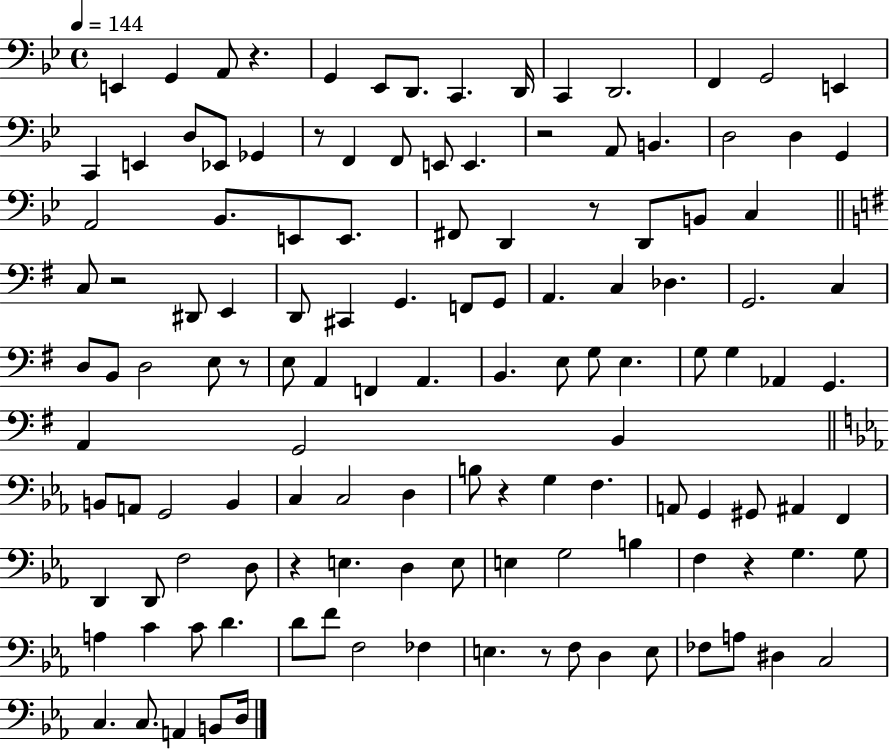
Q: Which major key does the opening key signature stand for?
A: Bb major